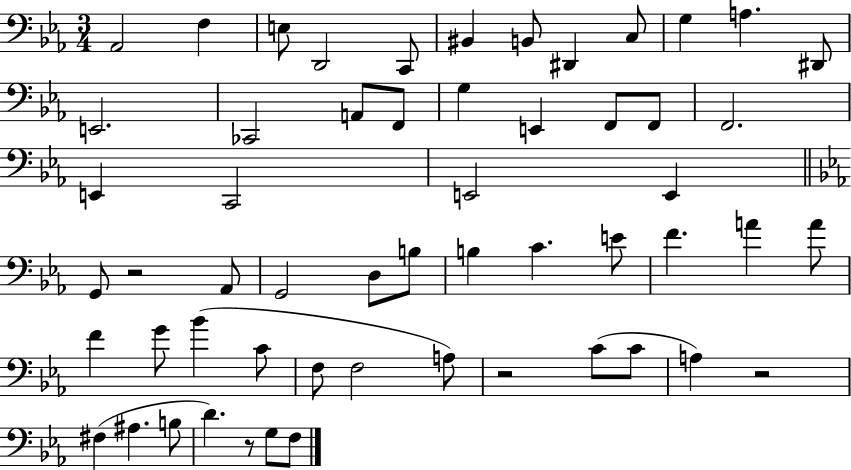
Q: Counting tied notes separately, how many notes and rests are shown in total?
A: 56